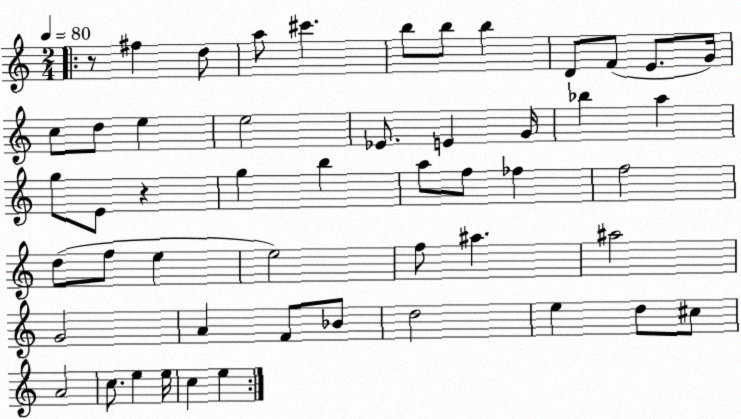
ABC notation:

X:1
T:
M:2/4
L:1/8
Q:1/4=80
K:C
|: z ^f2 d | a ^c'3 | b b b2 | D (F E3/2 G/2) |
c d e2 | e4 | _E3/2 =E2 G/2 | _b2 a2 |
g E z2 | g2 b2 | a f _f2 | f4 |
(d f e2 | e4) | f ^a3 | ^a4 |
G4 | A2 F _B | d4 | e2 d ^c |
A4 | c3/2 e2 e/2 | c2 e2 :|